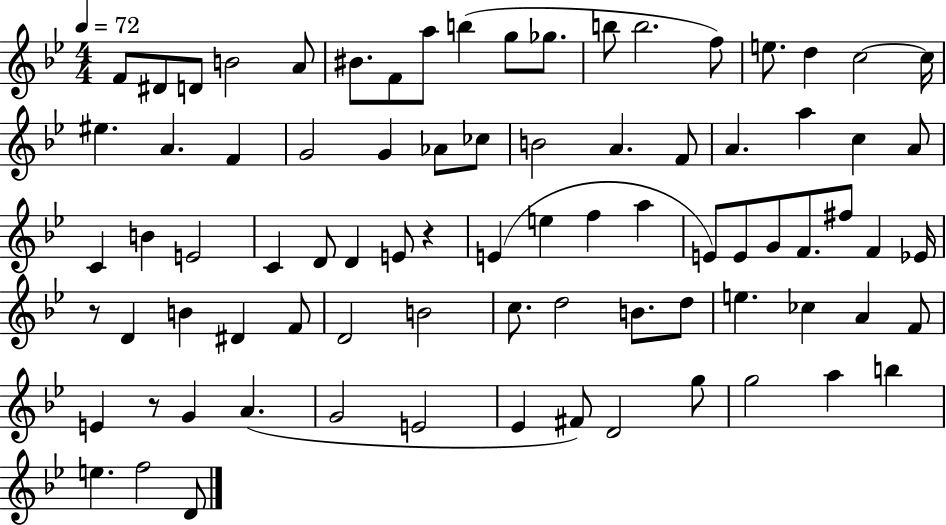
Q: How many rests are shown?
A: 3